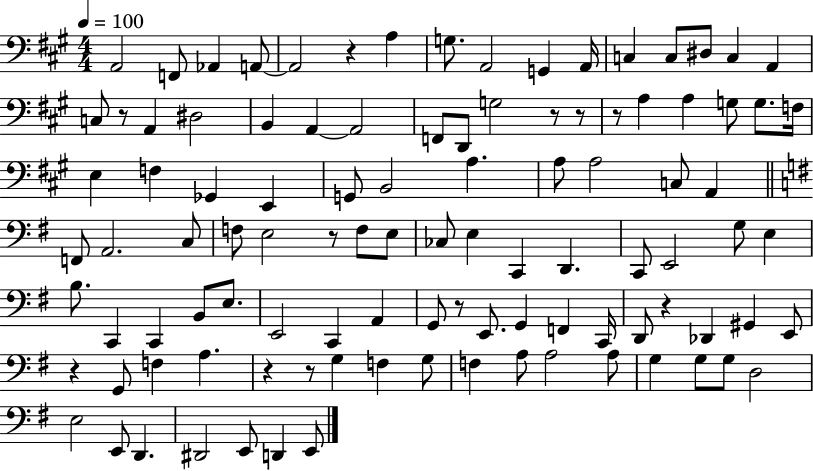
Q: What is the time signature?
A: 4/4